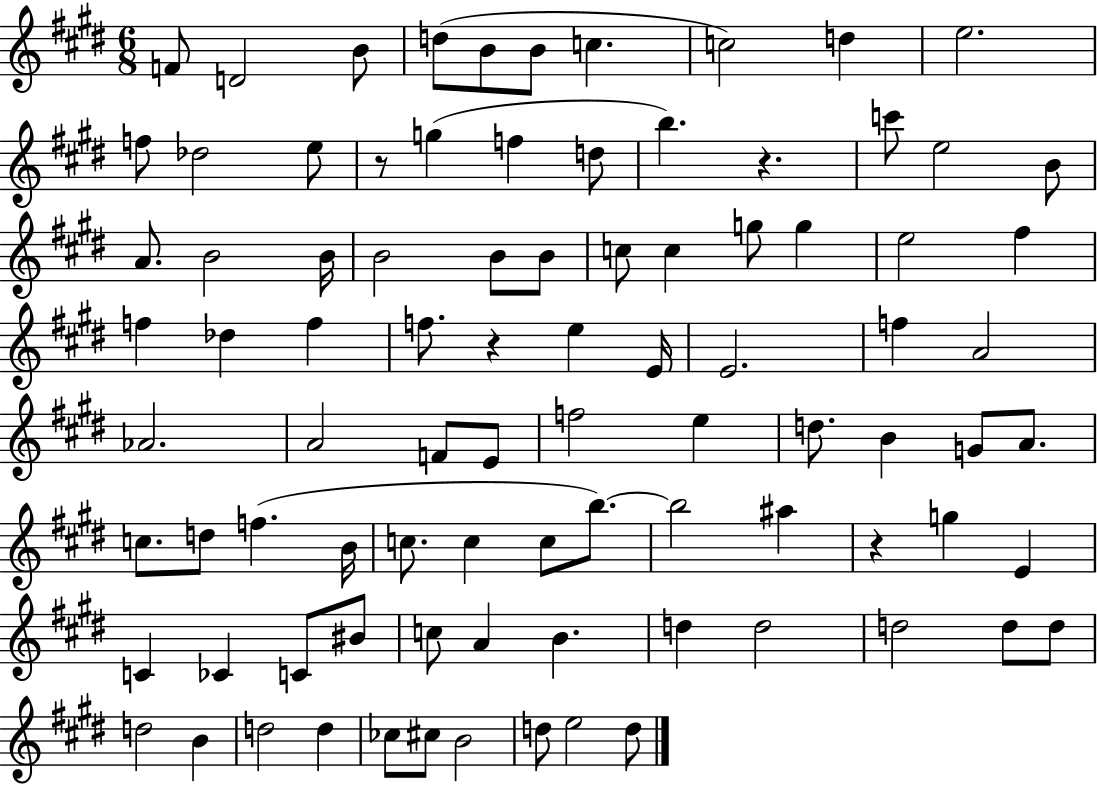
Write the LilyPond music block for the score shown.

{
  \clef treble
  \numericTimeSignature
  \time 6/8
  \key e \major
  f'8 d'2 b'8 | d''8( b'8 b'8 c''4. | c''2) d''4 | e''2. | \break f''8 des''2 e''8 | r8 g''4( f''4 d''8 | b''4.) r4. | c'''8 e''2 b'8 | \break a'8. b'2 b'16 | b'2 b'8 b'8 | c''8 c''4 g''8 g''4 | e''2 fis''4 | \break f''4 des''4 f''4 | f''8. r4 e''4 e'16 | e'2. | f''4 a'2 | \break aes'2. | a'2 f'8 e'8 | f''2 e''4 | d''8. b'4 g'8 a'8. | \break c''8. d''8 f''4.( b'16 | c''8. c''4 c''8 b''8.~) | b''2 ais''4 | r4 g''4 e'4 | \break c'4 ces'4 c'8 bis'8 | c''8 a'4 b'4. | d''4 d''2 | d''2 d''8 d''8 | \break d''2 b'4 | d''2 d''4 | ces''8 cis''8 b'2 | d''8 e''2 d''8 | \break \bar "|."
}